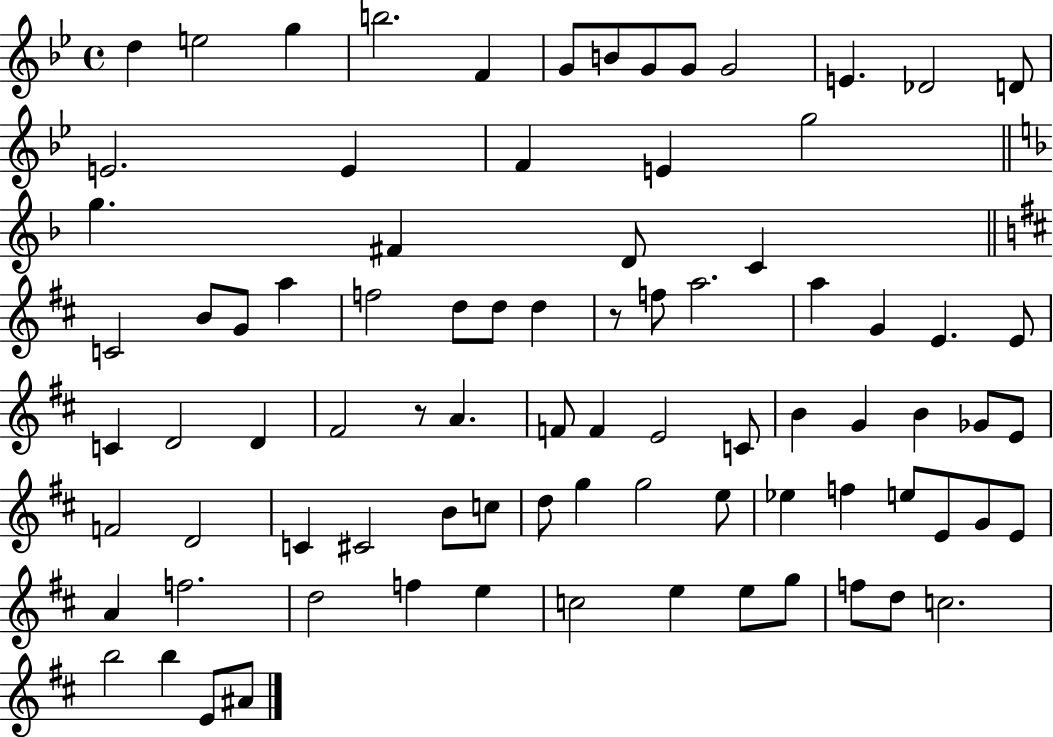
{
  \clef treble
  \time 4/4
  \defaultTimeSignature
  \key bes \major
  d''4 e''2 g''4 | b''2. f'4 | g'8 b'8 g'8 g'8 g'2 | e'4. des'2 d'8 | \break e'2. e'4 | f'4 e'4 g''2 | \bar "||" \break \key f \major g''4. fis'4 d'8 c'4 | \bar "||" \break \key d \major c'2 b'8 g'8 a''4 | f''2 d''8 d''8 d''4 | r8 f''8 a''2. | a''4 g'4 e'4. e'8 | \break c'4 d'2 d'4 | fis'2 r8 a'4. | f'8 f'4 e'2 c'8 | b'4 g'4 b'4 ges'8 e'8 | \break f'2 d'2 | c'4 cis'2 b'8 c''8 | d''8 g''4 g''2 e''8 | ees''4 f''4 e''8 e'8 g'8 e'8 | \break a'4 f''2. | d''2 f''4 e''4 | c''2 e''4 e''8 g''8 | f''8 d''8 c''2. | \break b''2 b''4 e'8 ais'8 | \bar "|."
}